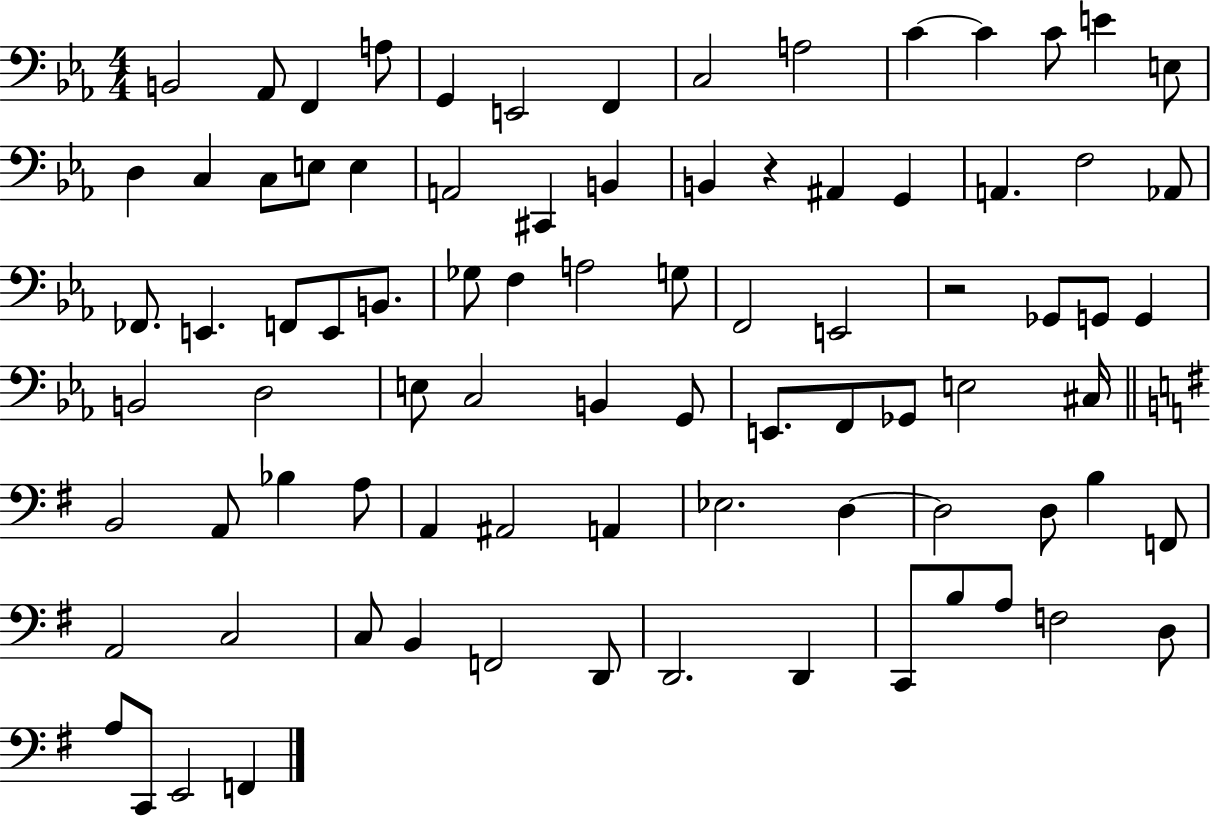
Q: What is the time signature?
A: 4/4